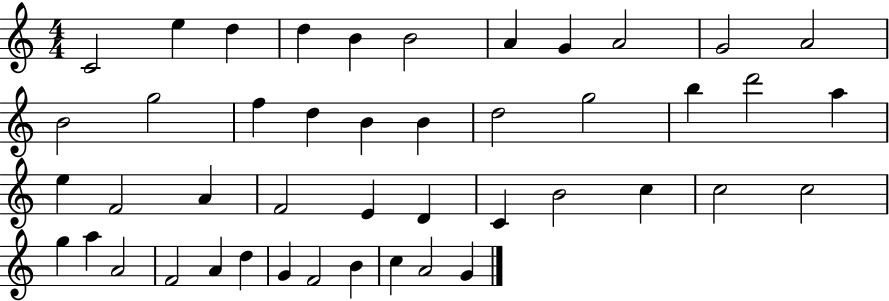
C4/h E5/q D5/q D5/q B4/q B4/h A4/q G4/q A4/h G4/h A4/h B4/h G5/h F5/q D5/q B4/q B4/q D5/h G5/h B5/q D6/h A5/q E5/q F4/h A4/q F4/h E4/q D4/q C4/q B4/h C5/q C5/h C5/h G5/q A5/q A4/h F4/h A4/q D5/q G4/q F4/h B4/q C5/q A4/h G4/q